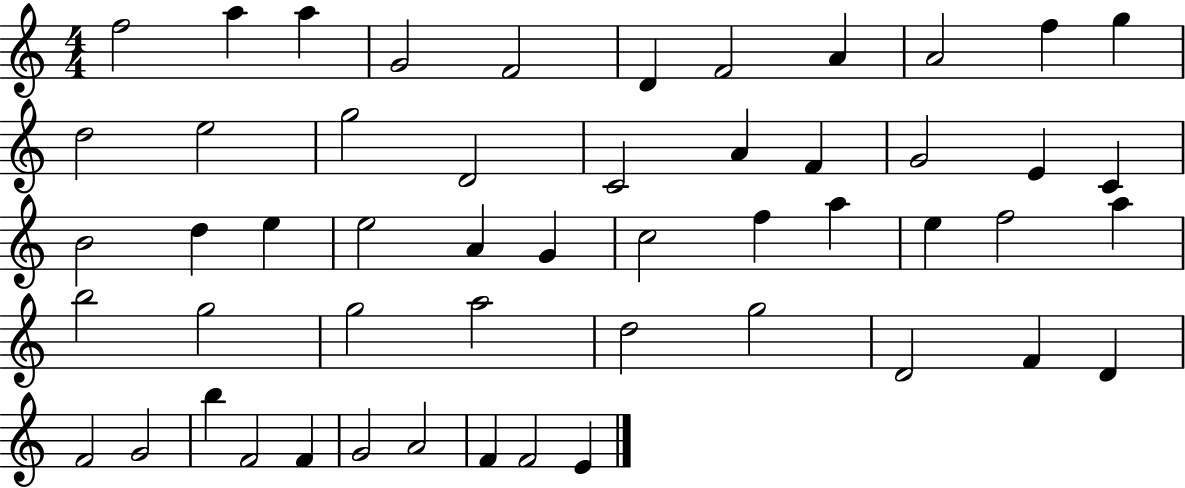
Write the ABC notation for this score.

X:1
T:
M:4/4
L:1/8
K:C
f4 a2 a2 | G4 F4 | D2 F4 A2 | A4 f2 g2 |
d4 e4 | g4 D4 | C4 A2 F2 | G4 E2 C2 |
B4 d2 e2 | e4 A2 G2 | c4 f2 a2 | e2 f4 a2 |
b4 g4 | g4 a4 | d4 g4 | D4 F2 D2 |
F4 G4 | b2 F4 F2 | G4 A4 | F2 F4 E2 |]